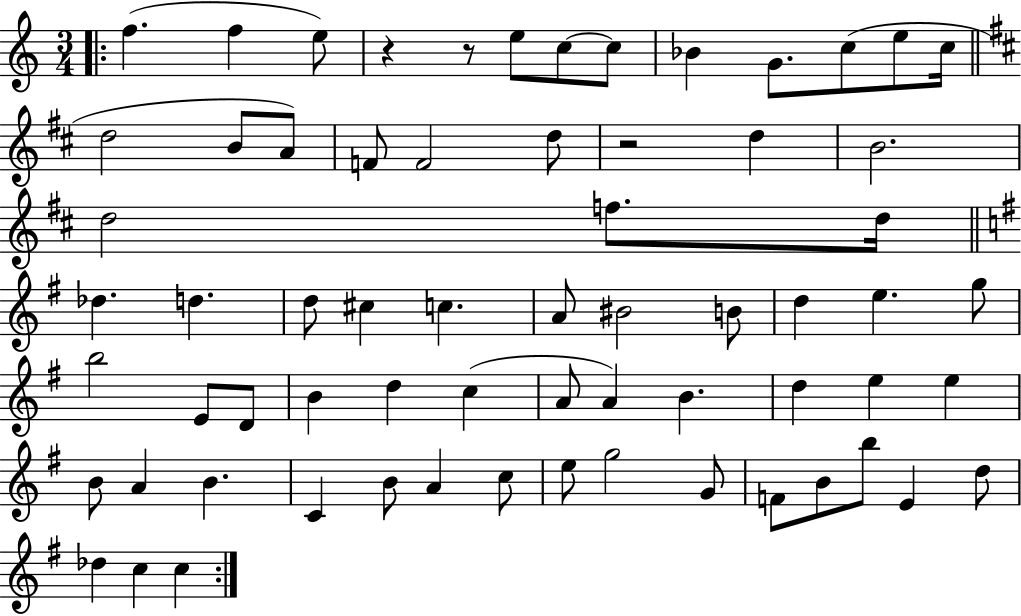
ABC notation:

X:1
T:
M:3/4
L:1/8
K:C
|: (f3 f2 e) | z2 z e c- c | _B2 G3/2 (c e c/2 ||
K:D
d4 B A) | =F =F4 d | z4 d2 | B6 |
d4 =f3/2 d/2 ||
K:G
_d3 =d3 | d ^c2 =c3 | A ^B4 =B | d2 e3 g |
b4 E D | B2 d2 (c2 | A A2) B3 | d2 e2 e2 |
B A2 B3 | C2 B A2 c | e g4 G | =F B b E2 d |
_d2 c2 c2 :|